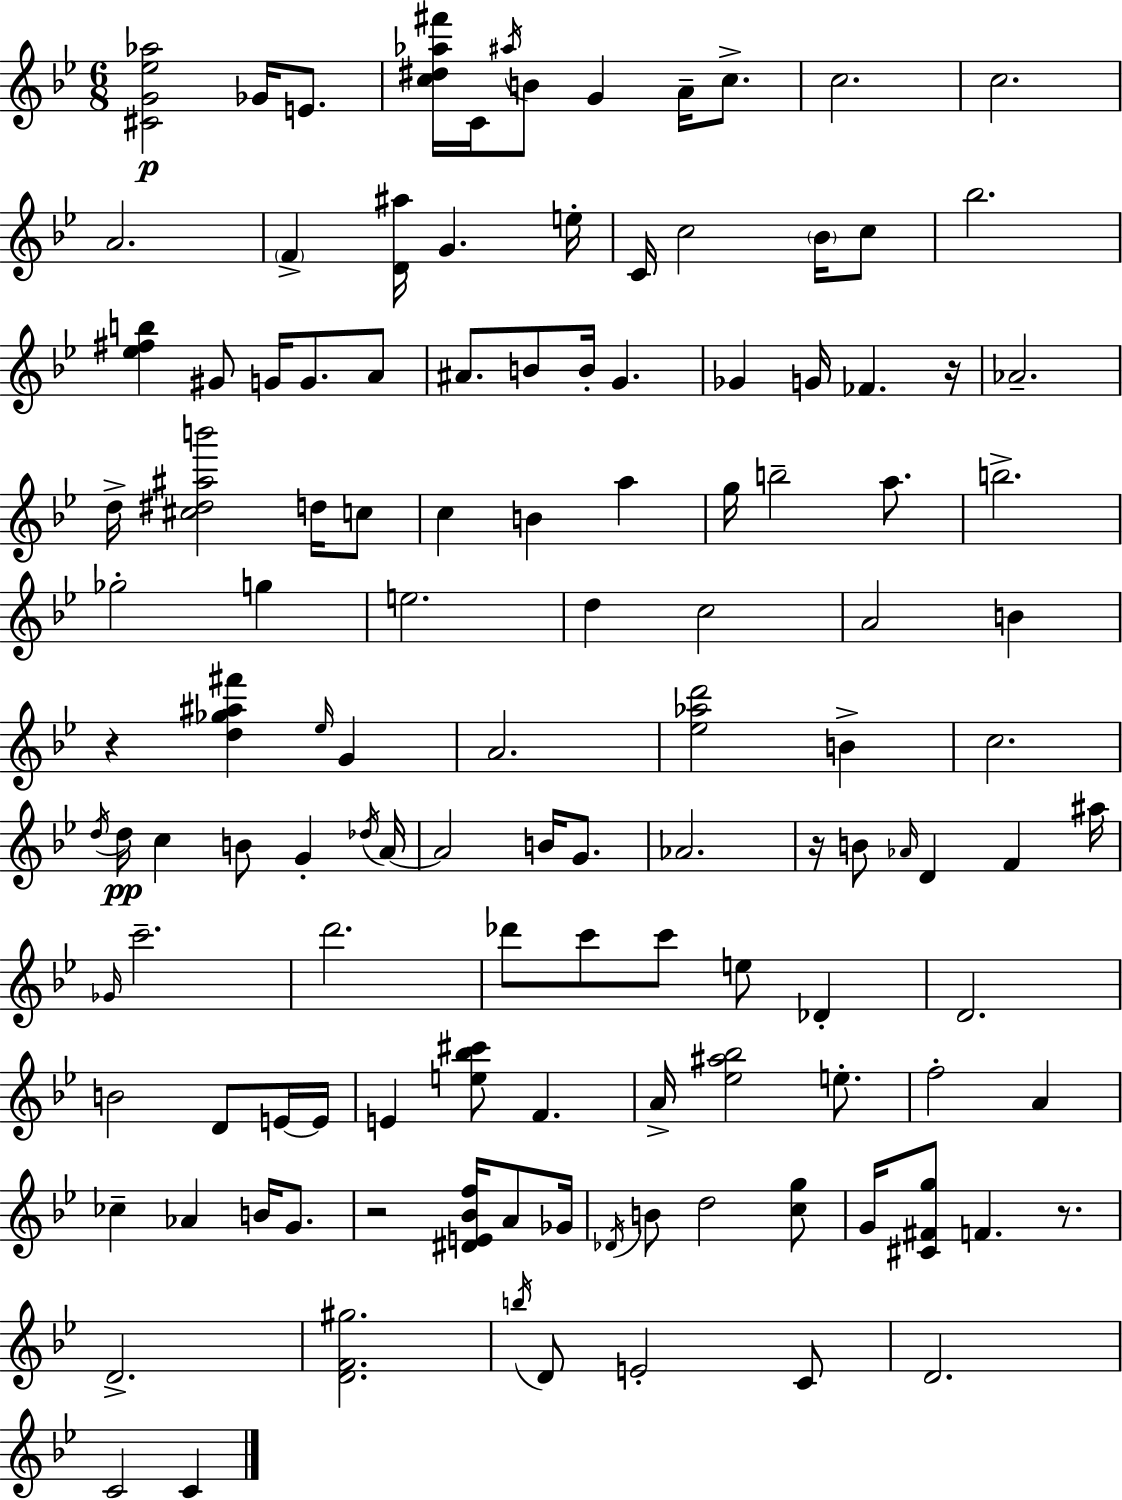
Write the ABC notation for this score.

X:1
T:
M:6/8
L:1/8
K:Gm
!p![^CGe_a]4 _G/2 =E3/2 | [c^d_a^f']/2 C/2 {/^a/2} =B G2 !tenuto!=A/2 !accent!c3/2 | c6 | c6 |
A6 | !accent!F2 [D^a]/2 G3 .=e/2 | C/2 c4 B/2 c | b6 |
[e^f=b]2 ^G =G/2 =G3/2 A | ^A3/2 =B .=B/2 G3 | _G2 =G/2 _F3 z/2 | !tenuto!_A6 |
!accent!d/2 [^c^d^a=b']4 =d/2 =c | c2 =B2 a2 | g/2 !tenuto!=b4 a3/2 | !accent!=b6 |
._g4 =g2 | =e6 | d2 c4 | A4 =B2 |
z2 [d_g^a^f']2 {e/2} =G2 | A6 | [e_ad']4 !accent!=B2 | c6 |
{/d/2} !pp!d/2 c2 =B .G2 {/_d/2} A/2- | A4 =B/2 G3/2 | _A6 | z/2 =B {_A/2} D2 F2 ^a/2 |
{_G/2} !tenuto!c'6 | d'6 | _d' c' c' =e ._D2 | D6 |
=B4 D =E/2- =E/2 | =E2 [=eb^c'] F3 | !accent!A/2 [e^ab]4 .=e3/2 | .f4 A2 |
!tenuto!_c2 _A2 =B/2 G3/2 | z4 [^D=EBf]/2 A _G/2 | {/_D/2} =B =d4 [cg] | G/2 [^C^Fg] =F3 z3/2 |
!accent!D6 | [DF^g]6 | {/=b/2} D .=E4 C | D6 |
C4 C2 |]